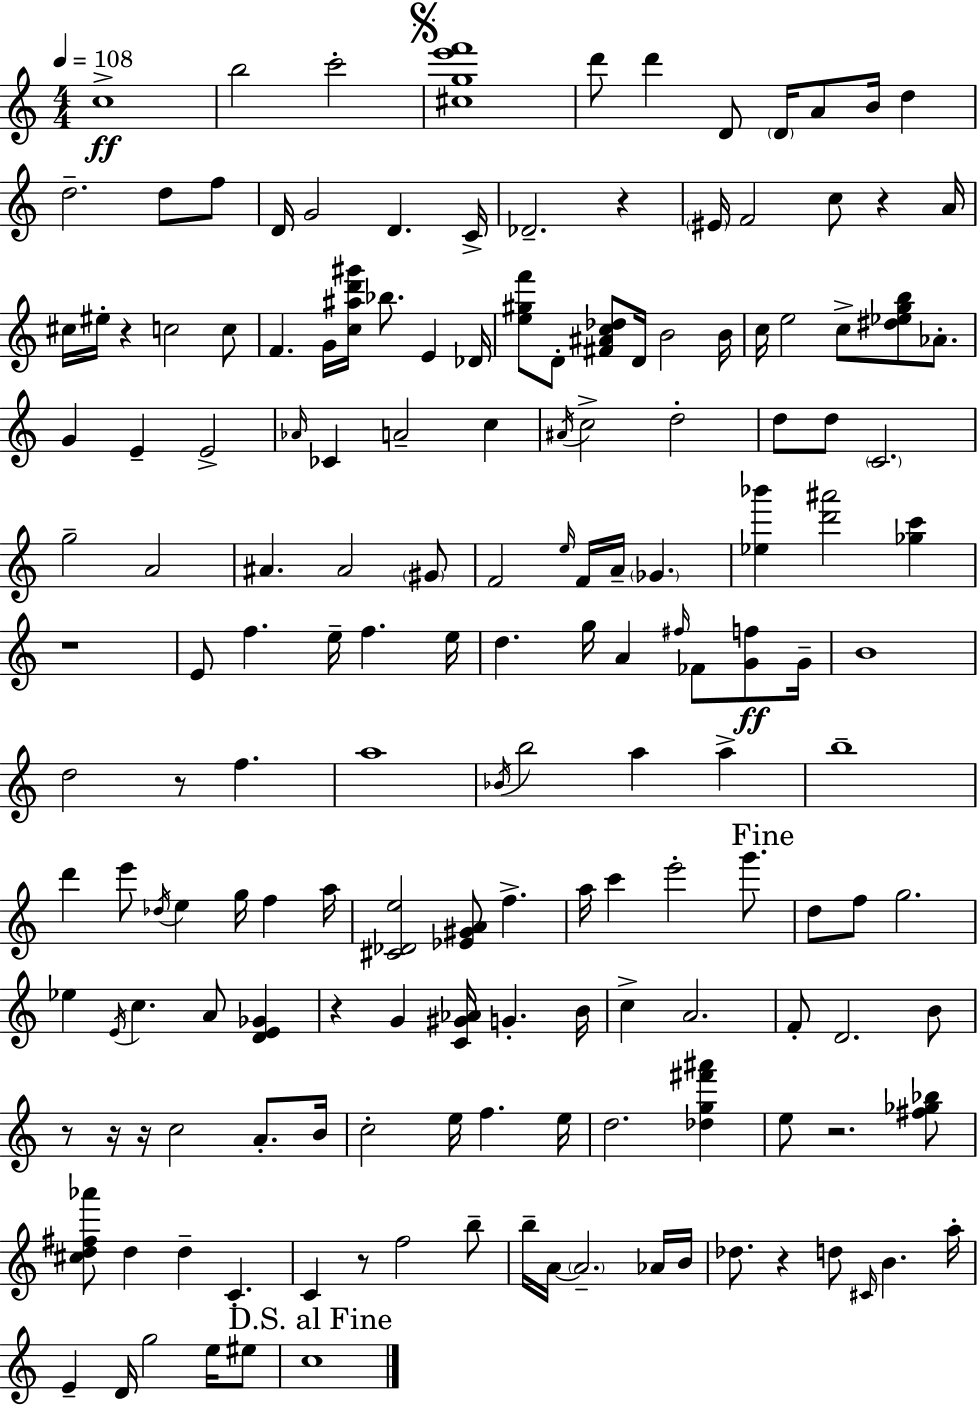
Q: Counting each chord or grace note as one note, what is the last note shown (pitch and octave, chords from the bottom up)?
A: C5